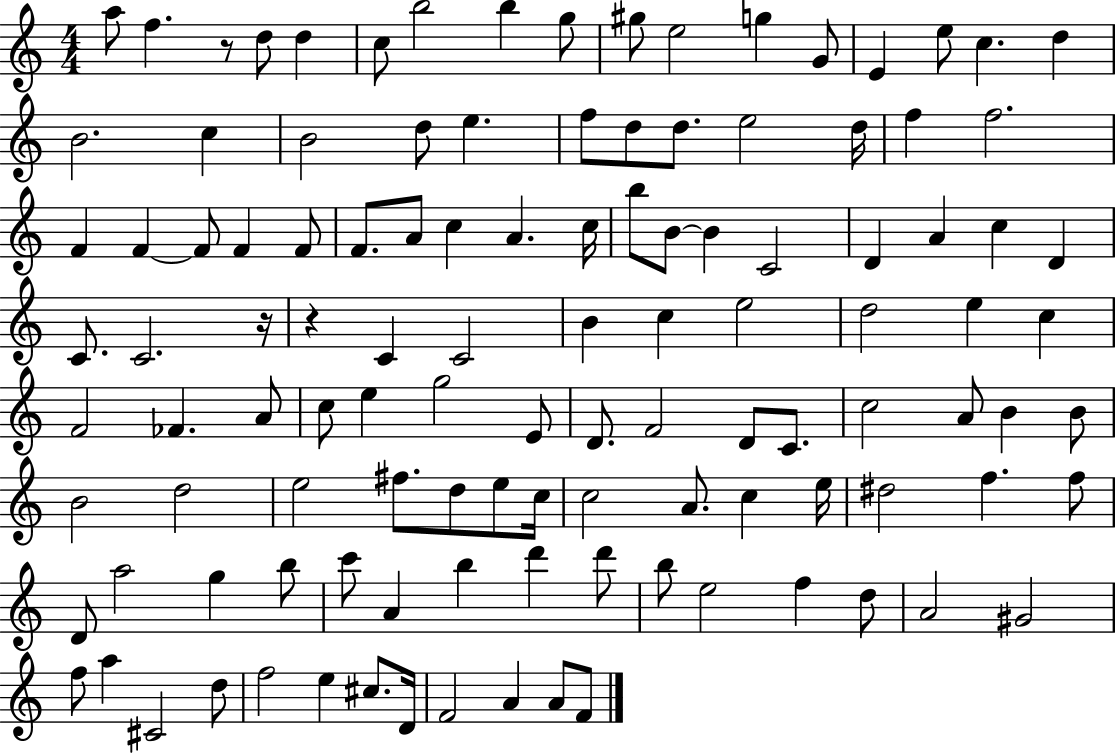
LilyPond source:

{
  \clef treble
  \numericTimeSignature
  \time 4/4
  \key c \major
  a''8 f''4. r8 d''8 d''4 | c''8 b''2 b''4 g''8 | gis''8 e''2 g''4 g'8 | e'4 e''8 c''4. d''4 | \break b'2. c''4 | b'2 d''8 e''4. | f''8 d''8 d''8. e''2 d''16 | f''4 f''2. | \break f'4 f'4~ f'8 f'4 f'8 | f'8. a'8 c''4 a'4. c''16 | b''8 b'8~ b'4 c'2 | d'4 a'4 c''4 d'4 | \break c'8. c'2. r16 | r4 c'4 c'2 | b'4 c''4 e''2 | d''2 e''4 c''4 | \break f'2 fes'4. a'8 | c''8 e''4 g''2 e'8 | d'8. f'2 d'8 c'8. | c''2 a'8 b'4 b'8 | \break b'2 d''2 | e''2 fis''8. d''8 e''8 c''16 | c''2 a'8. c''4 e''16 | dis''2 f''4. f''8 | \break d'8 a''2 g''4 b''8 | c'''8 a'4 b''4 d'''4 d'''8 | b''8 e''2 f''4 d''8 | a'2 gis'2 | \break f''8 a''4 cis'2 d''8 | f''2 e''4 cis''8. d'16 | f'2 a'4 a'8 f'8 | \bar "|."
}